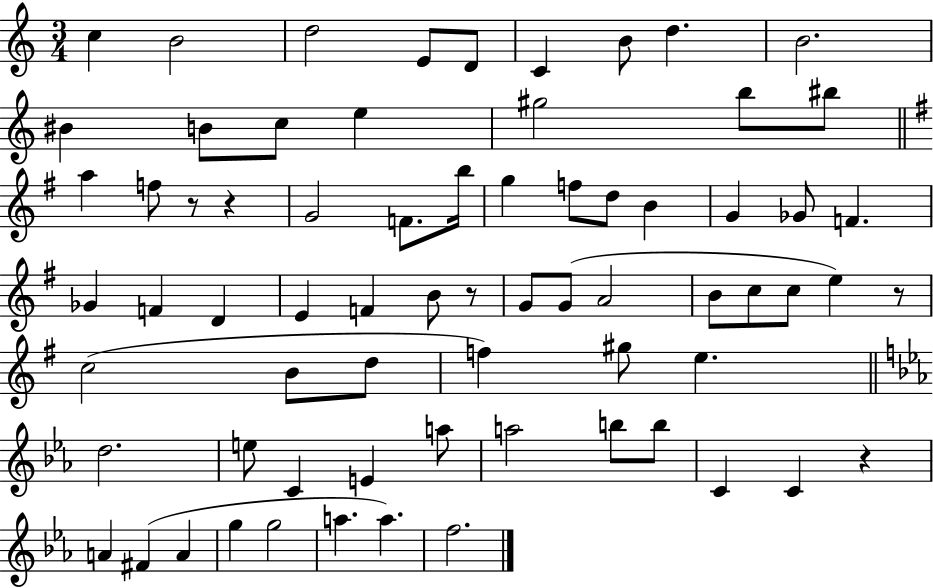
X:1
T:
M:3/4
L:1/8
K:C
c2 B4 | d4 E D | C2 B d3 | B6 |
^B2 =B c e2 | ^g4 b ^b ||
K:Em
a2 =f z z2 | G4 =F3/2 b/2 | g2 =f d B2 | G2 _G =F3 |
_G2 =F2 D2 | E2 =F2 B z | G (G A4 | B c c e2) z |
(c4 B d | =f2) ^g e3 ||
K:Eb
d6 | =e C2 =E2 =a | =a4 =b =b | C2 C2 z2 |
=A2 (^F2 =A2 | g2 g4 | =a3 =a3) | f6 |]